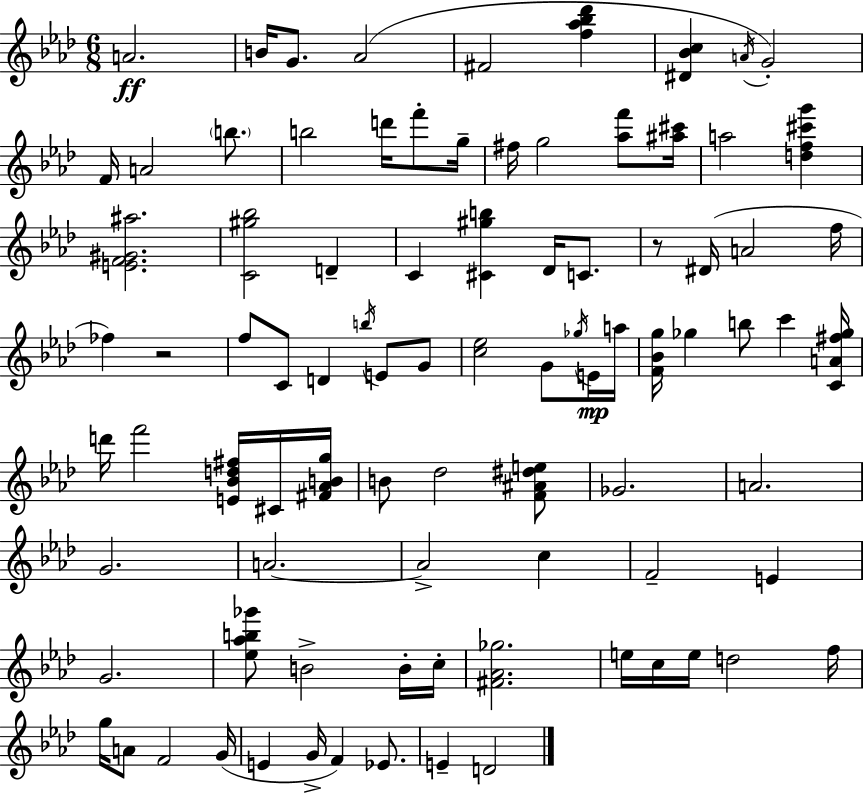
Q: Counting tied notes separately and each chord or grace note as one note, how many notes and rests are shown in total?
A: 88